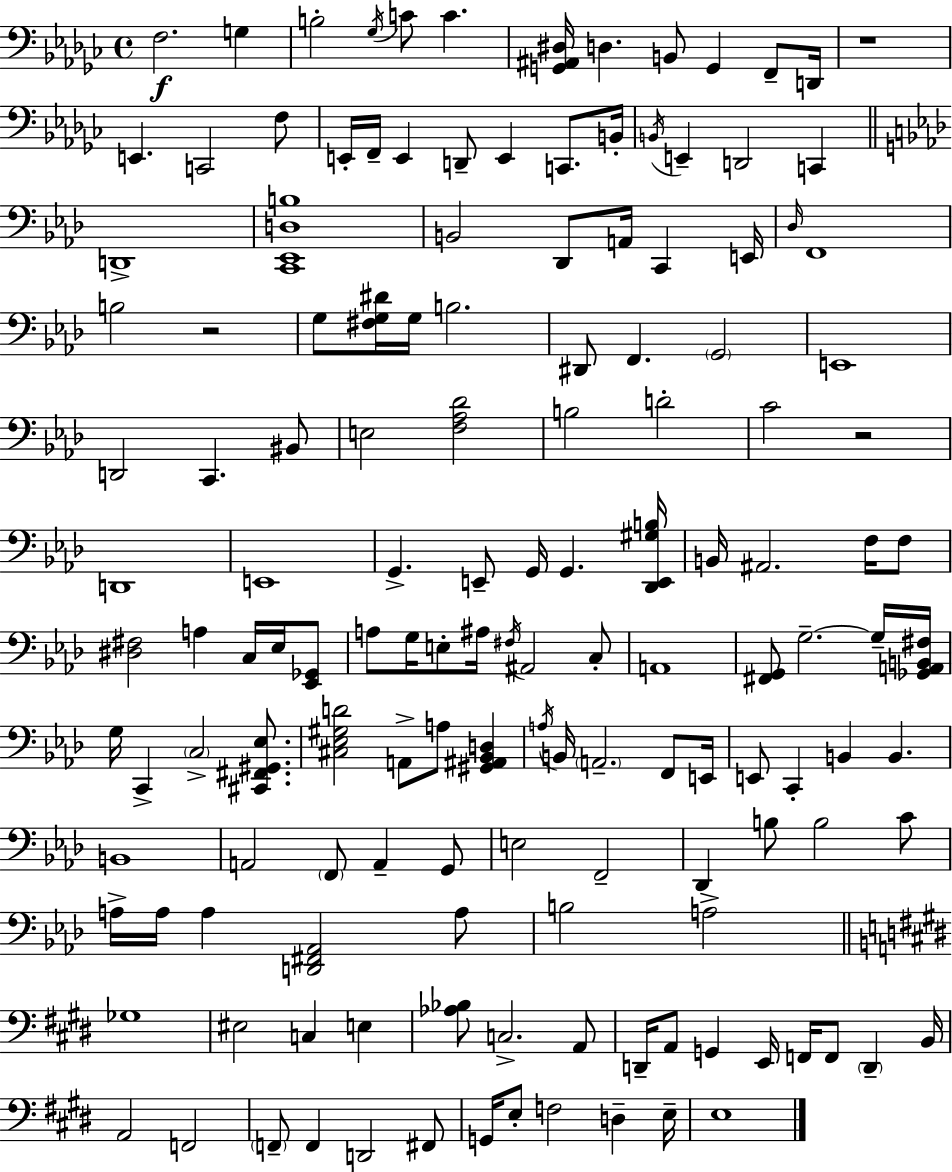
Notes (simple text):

F3/h. G3/q B3/h {Gb3/s} C4/e C4/q. [G2,A#2,D#3]/s D3/q. B2/e G2/q F2/e D2/s R/w E2/q. C2/h F3/e E2/s F2/s E2/q D2/e E2/q C2/e. B2/s {B2/s} E2/q D2/h C2/q D2/w [C2,Eb2,D3,B3]/w B2/h Db2/e A2/s C2/q E2/s {Db3/s} F2/w B3/h R/h G3/e [F#3,G3,D#4]/s G3/s B3/h. D#2/e F2/q. G2/h E2/w D2/h C2/q. B#2/e E3/h [F3,Ab3,Db4]/h B3/h D4/h C4/h R/h D2/w E2/w G2/q. E2/e G2/s G2/q. [Db2,E2,G#3,B3]/s B2/s A#2/h. F3/s F3/e [D#3,F#3]/h A3/q C3/s Eb3/s [Eb2,Gb2]/e A3/e G3/s E3/e A#3/s {F#3/s} A#2/h C3/e A2/w [F#2,G2]/e G3/h. G3/s [Gb2,A2,B2,F#3]/s G3/s C2/q C3/h [C#2,F#2,G#2,Eb3]/e. [C#3,Eb3,G#3,D4]/h A2/e A3/e [G#2,A#2,Bb2,D3]/q {A3/s} B2/s A2/h. F2/e E2/s E2/e C2/q B2/q B2/q. B2/w A2/h F2/e A2/q G2/e E3/h F2/h Db2/q B3/e B3/h C4/e A3/s A3/s A3/q [D2,F#2,Ab2]/h A3/e B3/h A3/h Gb3/w E#3/h C3/q E3/q [Ab3,Bb3]/e C3/h. A2/e D2/s A2/e G2/q E2/s F2/s F2/e D2/q B2/s A2/h F2/h F2/e F2/q D2/h F#2/e G2/s E3/e F3/h D3/q E3/s E3/w